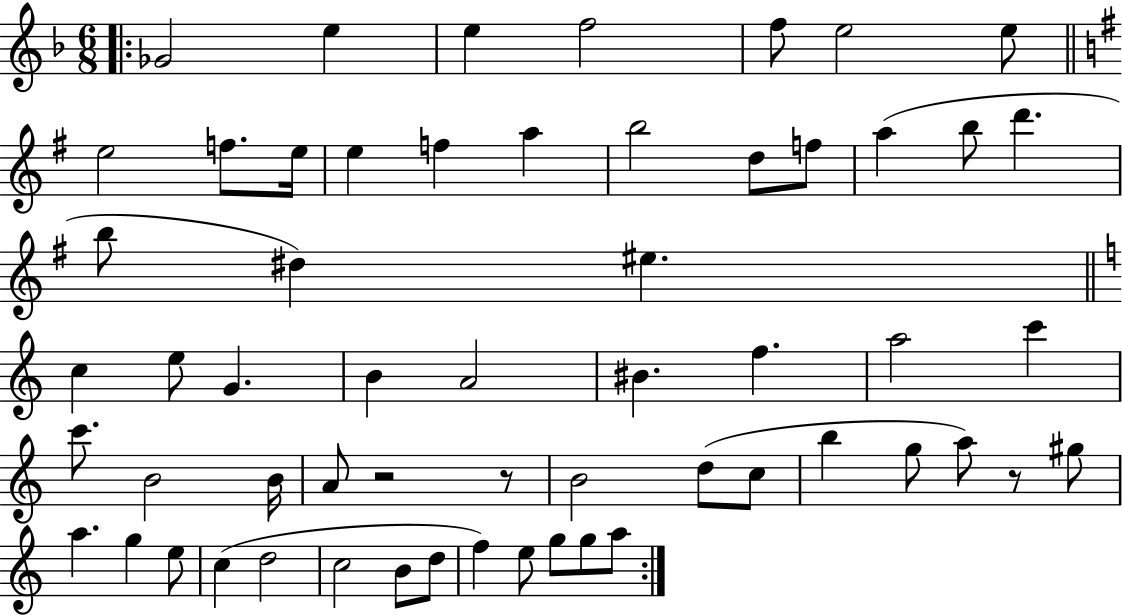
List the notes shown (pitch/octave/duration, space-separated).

Gb4/h E5/q E5/q F5/h F5/e E5/h E5/e E5/h F5/e. E5/s E5/q F5/q A5/q B5/h D5/e F5/e A5/q B5/e D6/q. B5/e D#5/q E#5/q. C5/q E5/e G4/q. B4/q A4/h B#4/q. F5/q. A5/h C6/q C6/e. B4/h B4/s A4/e R/h R/e B4/h D5/e C5/e B5/q G5/e A5/e R/e G#5/e A5/q. G5/q E5/e C5/q D5/h C5/h B4/e D5/e F5/q E5/e G5/e G5/e A5/e